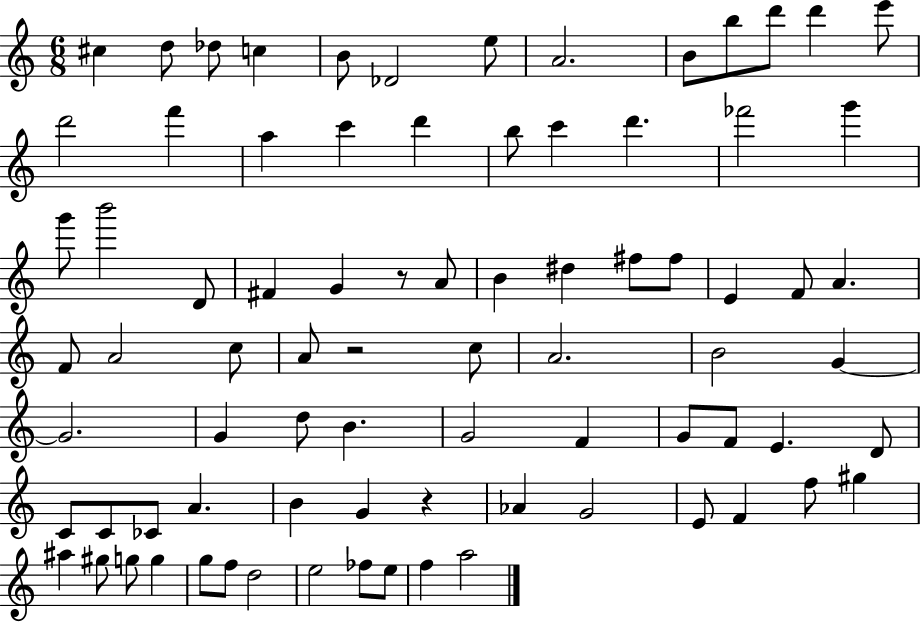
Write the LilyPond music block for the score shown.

{
  \clef treble
  \numericTimeSignature
  \time 6/8
  \key c \major
  cis''4 d''8 des''8 c''4 | b'8 des'2 e''8 | a'2. | b'8 b''8 d'''8 d'''4 e'''8 | \break d'''2 f'''4 | a''4 c'''4 d'''4 | b''8 c'''4 d'''4. | fes'''2 g'''4 | \break g'''8 b'''2 d'8 | fis'4 g'4 r8 a'8 | b'4 dis''4 fis''8 fis''8 | e'4 f'8 a'4. | \break f'8 a'2 c''8 | a'8 r2 c''8 | a'2. | b'2 g'4~ | \break g'2. | g'4 d''8 b'4. | g'2 f'4 | g'8 f'8 e'4. d'8 | \break c'8 c'8 ces'8 a'4. | b'4 g'4 r4 | aes'4 g'2 | e'8 f'4 f''8 gis''4 | \break ais''4 gis''8 g''8 g''4 | g''8 f''8 d''2 | e''2 fes''8 e''8 | f''4 a''2 | \break \bar "|."
}